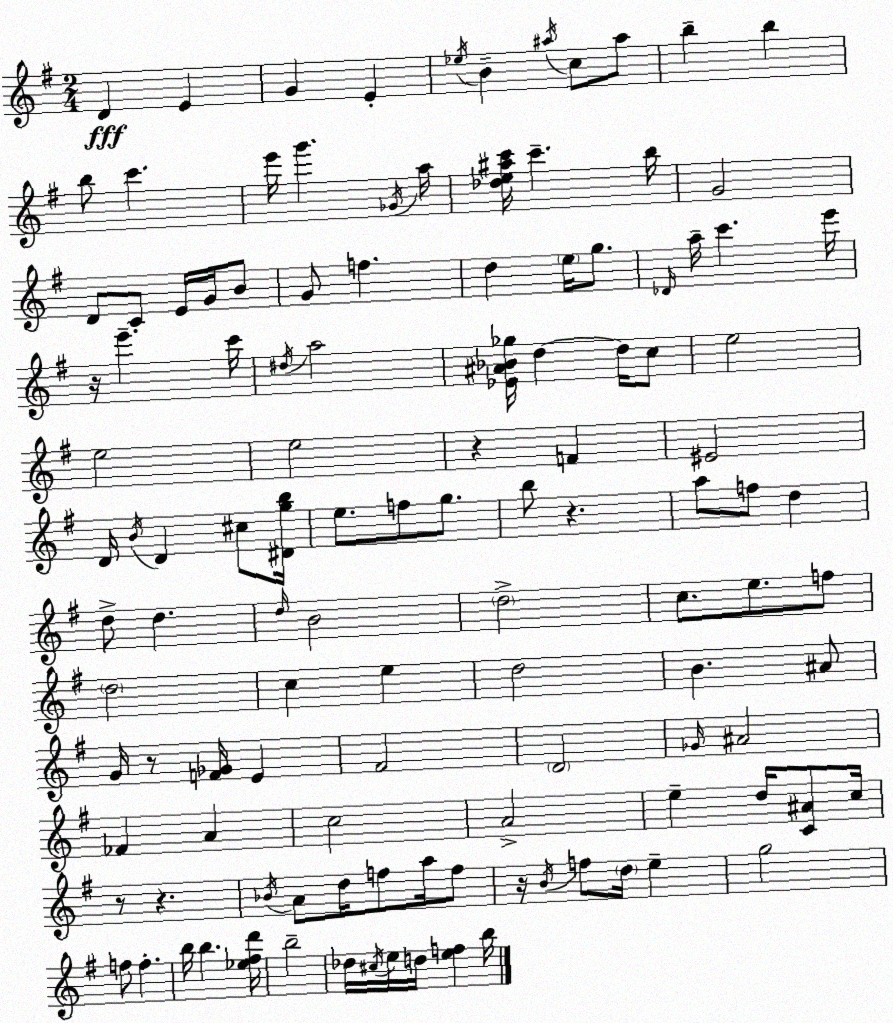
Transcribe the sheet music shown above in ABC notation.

X:1
T:
M:2/4
L:1/8
K:Em
!fff!D2 E2 | G2 .E2 | {/_e/2} !tenuto!B2 {/^a/2} c ^a | !tenuto!b2 b2 |
b c'3 | e'/2 g'3 {/_G/2} a/2 | [_de^ac']/2 !tenuto!c'3 b/2 | G4 |
D C E/2 G/2 B | G =f3 | d2 e/2 g3/2 | {_D/2} !tenuto!a/2 c'3 e'/2 |
z/2 !tenuto!e'3 c'/2 | {/^d/2} a4 | [_E^A_B_g]/2 d2- d/2 c | e4 |
e4 | e4 | z2 =F2 | ^E4 |
D/2 {/B/2} D2 ^c [^Dgb]/2 | e3/2 =f g3/2 | b z3 | a =f d2 |
!accent!d d3 | {d/2} B4 | !accent!d4 | c3/2 e3/2 =f |
d4 | c2 e2 | d4 | B3 ^A |
G/2 z [=F_G]/2 E2 | F4 | D4 | {_G/2} ^A4 |
_F2 A2 | c4 | !accent!A4 | !tenuto!e2 d/2 [C^A] c/2 |
z z3 | {/_B/2} A d/2 =f a/2 =f | z/2 {/B/2} =f d/2 !tenuto!e2 | g4 |
=f .=f3 | b/2 b3 [_efd']/2 | !tenuto!b4 | _d/2 {/^c/2} e/2 =d/2 [e=f]2 b/2 |]